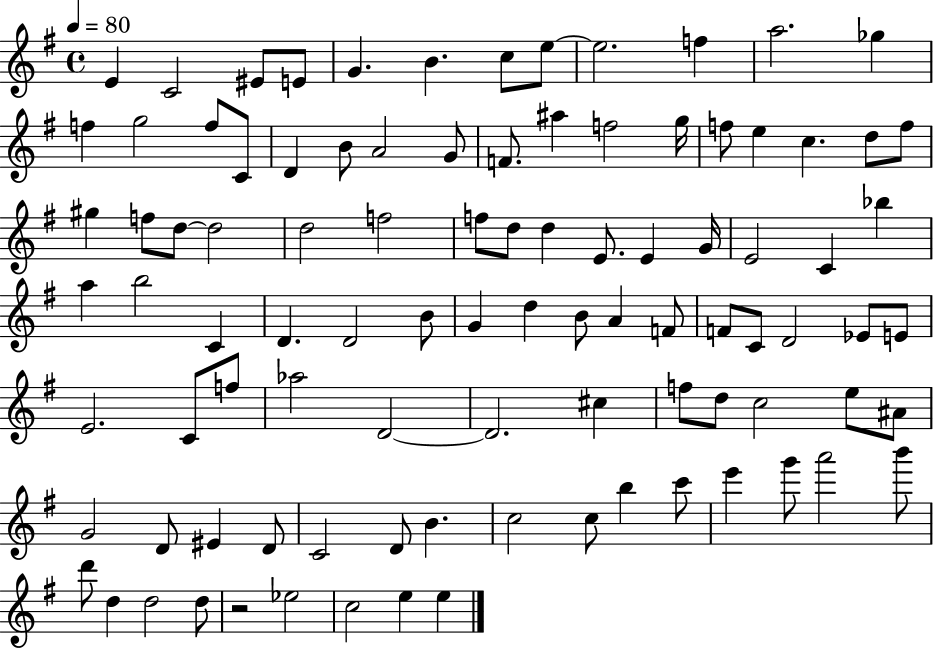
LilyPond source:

{
  \clef treble
  \time 4/4
  \defaultTimeSignature
  \key g \major
  \tempo 4 = 80
  e'4 c'2 eis'8 e'8 | g'4. b'4. c''8 e''8~ | e''2. f''4 | a''2. ges''4 | \break f''4 g''2 f''8 c'8 | d'4 b'8 a'2 g'8 | f'8. ais''4 f''2 g''16 | f''8 e''4 c''4. d''8 f''8 | \break gis''4 f''8 d''8~ d''2 | d''2 f''2 | f''8 d''8 d''4 e'8. e'4 g'16 | e'2 c'4 bes''4 | \break a''4 b''2 c'4 | d'4. d'2 b'8 | g'4 d''4 b'8 a'4 f'8 | f'8 c'8 d'2 ees'8 e'8 | \break e'2. c'8 f''8 | aes''2 d'2~ | d'2. cis''4 | f''8 d''8 c''2 e''8 ais'8 | \break g'2 d'8 eis'4 d'8 | c'2 d'8 b'4. | c''2 c''8 b''4 c'''8 | e'''4 g'''8 a'''2 b'''8 | \break d'''8 d''4 d''2 d''8 | r2 ees''2 | c''2 e''4 e''4 | \bar "|."
}